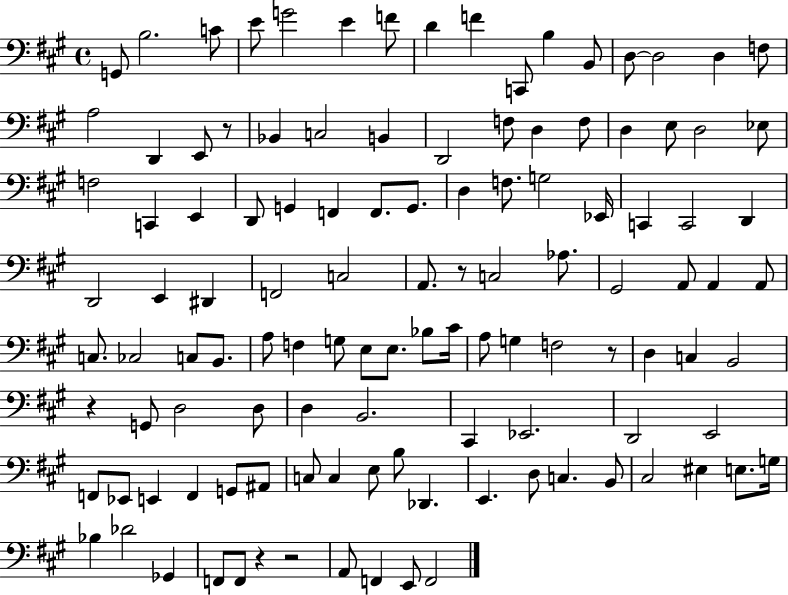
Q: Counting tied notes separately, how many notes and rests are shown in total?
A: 117